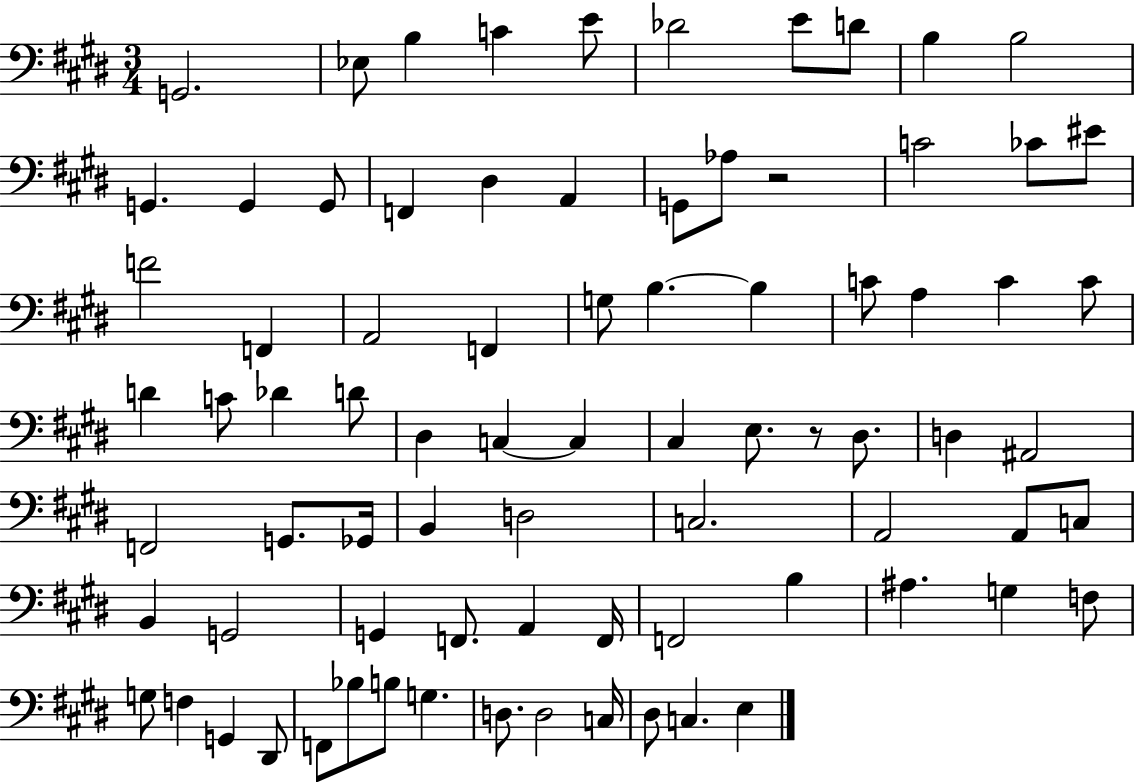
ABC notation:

X:1
T:
M:3/4
L:1/8
K:E clef=bass
=G,,6 | _E, B,2 =C2 =E | _D4 E =D | B,2 B,4 |
=G,,3 =G,,2 =G,, | =F,,2 D,2 A,,2 | =G,, _A, z4 | =C4 _C ^E |
=F4 =F,,2 | A,,4 =F,,2 | =G, B,3- B,2 | =C A,2 =C2 =C |
=D2 =C _D2 =D | D,2 =C,2- =C,2 | C,2 E,3/2 z D,3/2 | =D,2 ^A,,4 |
=F,,4 =G,,3/2 _G,,/2 | B,,2 =D,4 | =C,6 | A,,4 A,, =C, |
B,,2 =G,,4 | =G,,2 =F,,3/2 A,,2 =F,,/2 | =F,,4 B,2 | ^A,3 =G,2 =F, |
=G, =F,2 =G,,2 D,, | =F,, _B, =B, =G,3 | =D,3/2 =D,4 =C,/2 | D, =C,3 E,2 |]